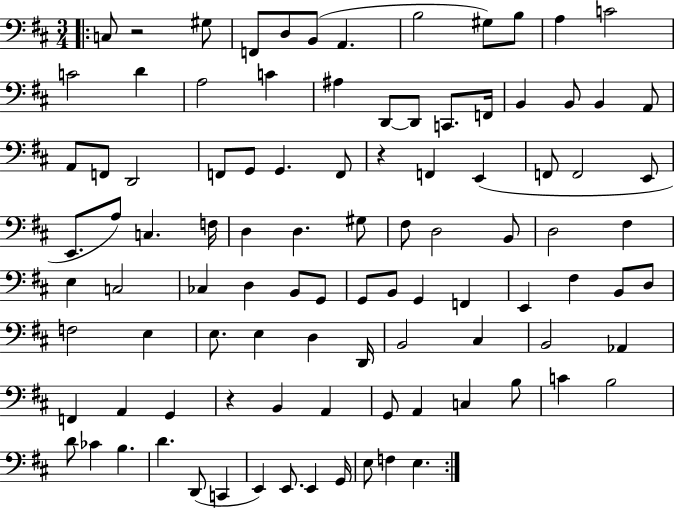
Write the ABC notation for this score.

X:1
T:
M:3/4
L:1/8
K:D clef=bass
|: =C, z4 ^G, | =F,, D, (B,, A,,3 | B,4 ^G,) B, | A,2 =C4 |
=C4 D2 | A,4 =C2 | ^A,2 D,,- D,, =C,,3/2 =F,,/2 | B,,2 B,, B,,2 A,, |
A,, =F,, D,,4 | =F,, G,, G,,3 =F,, | z2 =F,,2 (E,,2 | =F,, =F,,4 E,, |
E,,3/2 A,) =C,3 =F,/2 | D,2 D,3 ^G, | F, D,4 B,, | D,4 F,2 |
E,2 =C,4 | _C,2 D,2 B,, G,, | G,, B,, G,,2 =F,,2 | E,,2 F,2 B,, D, |
=F,4 E,2 | E,3/2 E,2 D,2 D,,/2 | B,,4 C,2 | B,,4 _A,,2 |
=F,,2 A,,2 G,,2 | z2 B,,2 A,,2 | G,, A,,2 =C,2 B, | =C2 B,4 |
D _C2 B,3 | D3 (D,, =C,,2 | E,,2) E,,3/2 E,,2 G,,/2 | E, =F,2 E,3 :|